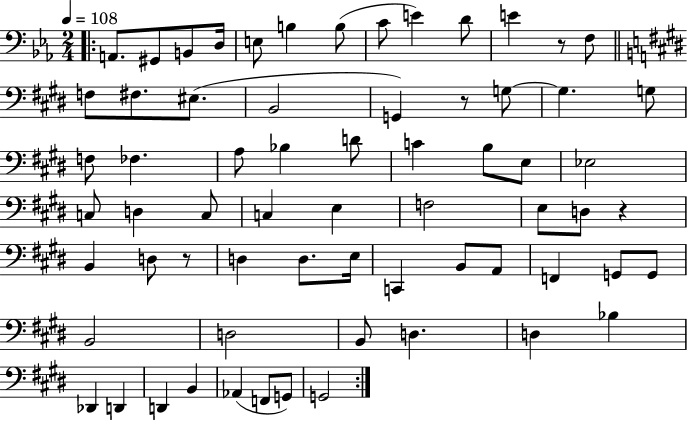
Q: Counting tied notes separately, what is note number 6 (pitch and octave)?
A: B3